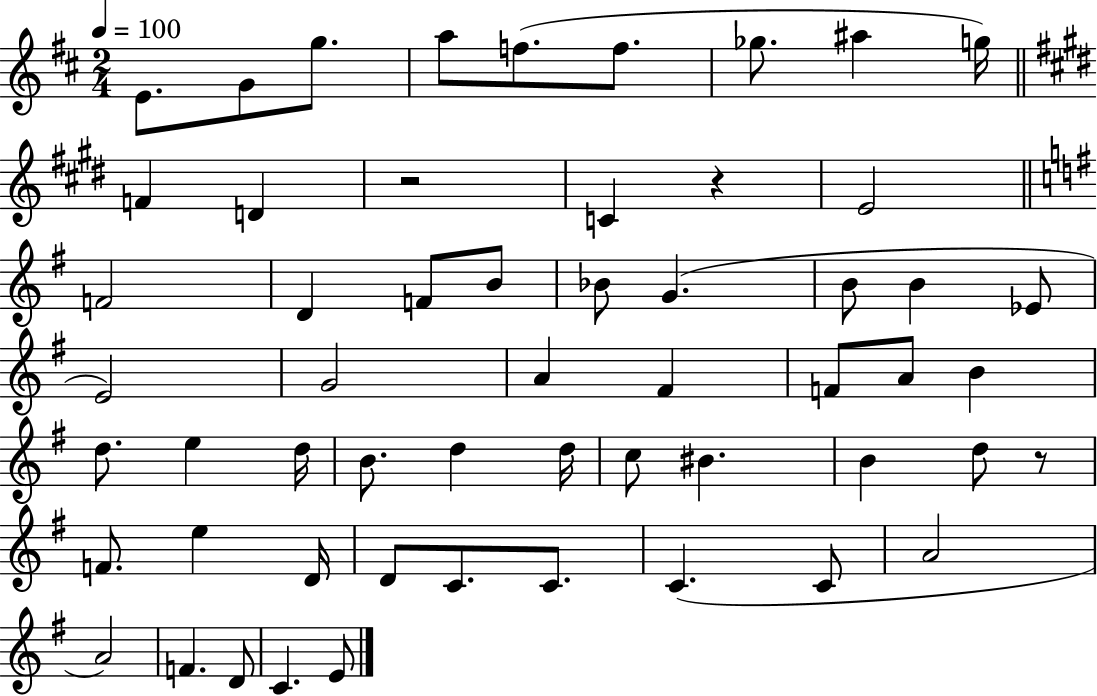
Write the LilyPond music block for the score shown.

{
  \clef treble
  \numericTimeSignature
  \time 2/4
  \key d \major
  \tempo 4 = 100
  e'8. g'8 g''8. | a''8 f''8.( f''8. | ges''8. ais''4 g''16) | \bar "||" \break \key e \major f'4 d'4 | r2 | c'4 r4 | e'2 | \break \bar "||" \break \key g \major f'2 | d'4 f'8 b'8 | bes'8 g'4.( | b'8 b'4 ees'8 | \break e'2) | g'2 | a'4 fis'4 | f'8 a'8 b'4 | \break d''8. e''4 d''16 | b'8. d''4 d''16 | c''8 bis'4. | b'4 d''8 r8 | \break f'8. e''4 d'16 | d'8 c'8. c'8. | c'4.( c'8 | a'2 | \break a'2) | f'4. d'8 | c'4. e'8 | \bar "|."
}